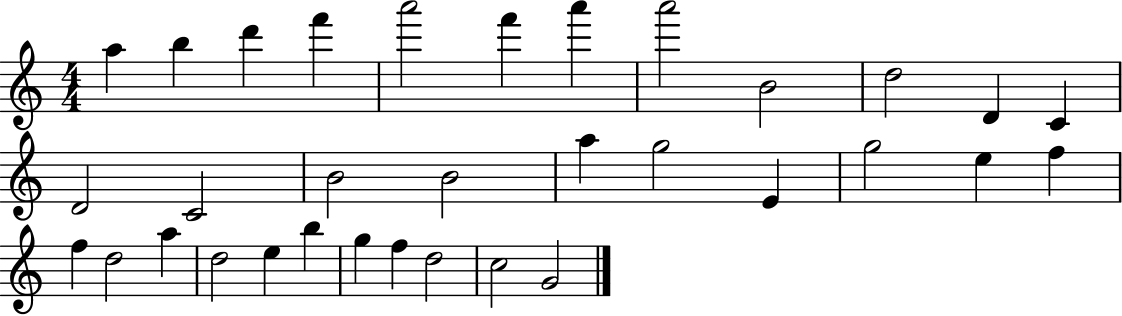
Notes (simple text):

A5/q B5/q D6/q F6/q A6/h F6/q A6/q A6/h B4/h D5/h D4/q C4/q D4/h C4/h B4/h B4/h A5/q G5/h E4/q G5/h E5/q F5/q F5/q D5/h A5/q D5/h E5/q B5/q G5/q F5/q D5/h C5/h G4/h